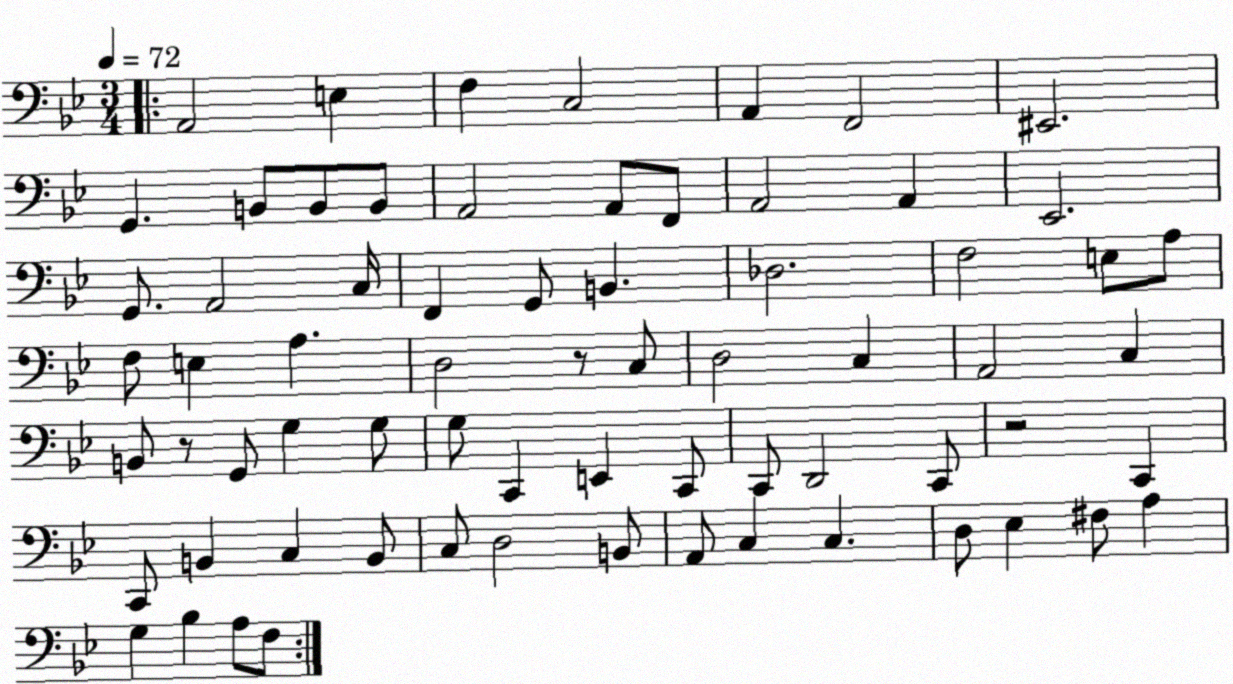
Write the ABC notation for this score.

X:1
T:
M:3/4
L:1/8
Q:1/4=72
K:Bb clef=bass
|: A,,4 =E,2 | F,2 C,4 | A,,2 F,,4 | ^E,,6 |
G,,3 =B,, =B,, =B,, | A,,4 A,, F,, | A,,4 A,,2 | E,,6 |
G,,3/2 A,,4 C,/2 | F,,2 G,, =B,,3 | _D,6 | F,4 =E, A, |
F, =E,2 A,3 | D,4 z C, | D,4 C,2 | A,,4 C,2 |
=B,, z G,, G,2 G, | G, C,,2 =E,,2 C,, | C,, D,,4 C,, | z4 C,,2 |
C,, =B,,2 C,2 =B,, | C, D,4 =B,, | A,, C,2 C,3 | D, E,2 ^F, A,2 |
G,2 B,2 A, F, :|